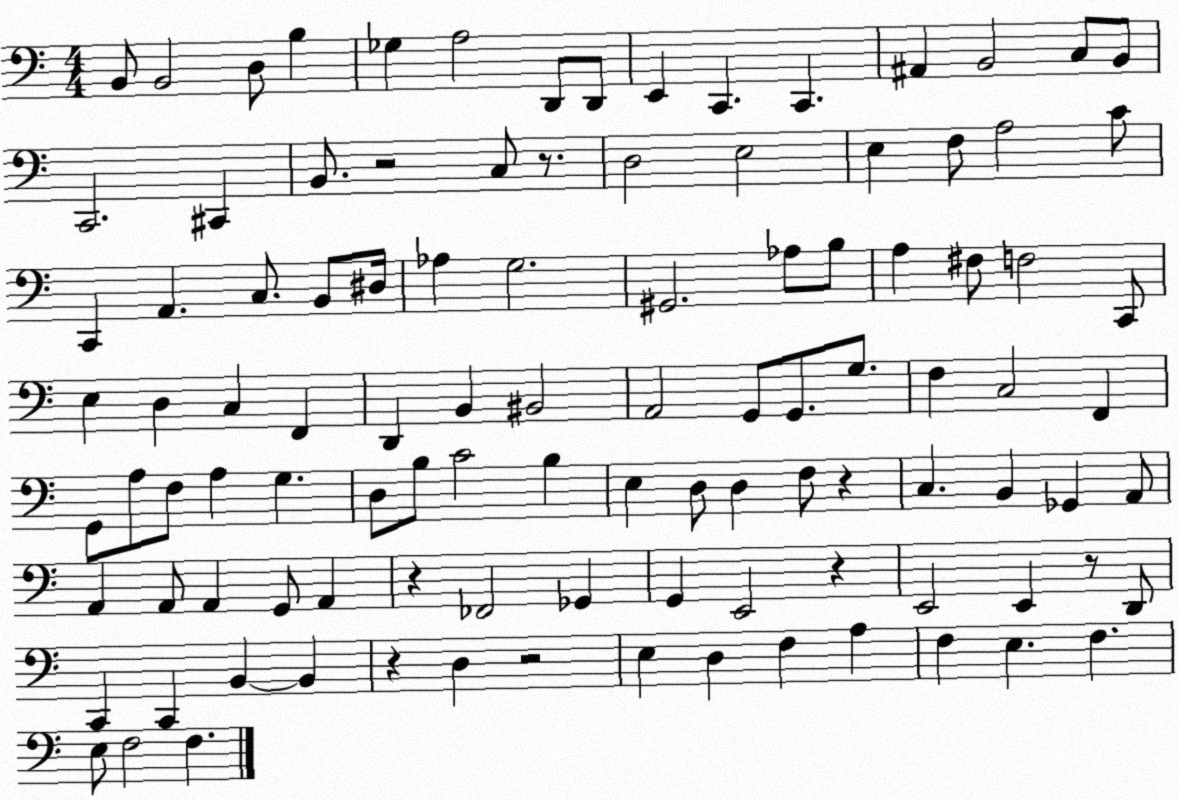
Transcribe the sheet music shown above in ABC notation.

X:1
T:
M:4/4
L:1/8
K:C clef=bass
B,, B,,4 D, B,2 | _G,2 A,4 D,, D,, | E,,2 C,,3 C,,3 | ^A,,2 B,,4 C, B,, |
C,,6 ^C,,2 | B,,3/2 z4 C, z3/2 | D,4 E,4 | E,2 F, A,4 C |
C,,2 A,,3 C,3/2 B,, ^D,/2 | _A,2 G,6 | ^G,,6 _A, B, | A,2 ^F, =F,4 C,, |
E,2 D,2 C,2 F,,2 | D,,2 B,,2 ^B,,4 | A,,4 G,, G,,3/2 G,3/2 | F,2 C,4 F,,2 |
G,, A, F, A,2 G,3 | D, B, C4 B,2 | E,2 D, D,2 F, z2 | C,3 B,,2 _G,,2 A,, |
A,,2 A,, A,,2 G,, A,,2 | z2 _F,,4 _G,,2 | G,,2 E,,4 z2 | E,,4 E,,2 z D,, |
C,,2 C,,2 B,,2- B,,2 | z2 D,2 z4 | E,2 D,2 F,2 A,2 | F,2 E,3 F,3 |
E, F,4 F,3 |]